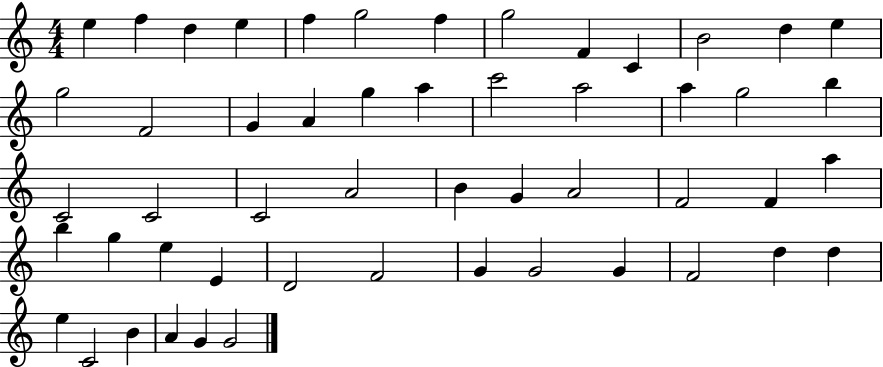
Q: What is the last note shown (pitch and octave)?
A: G4